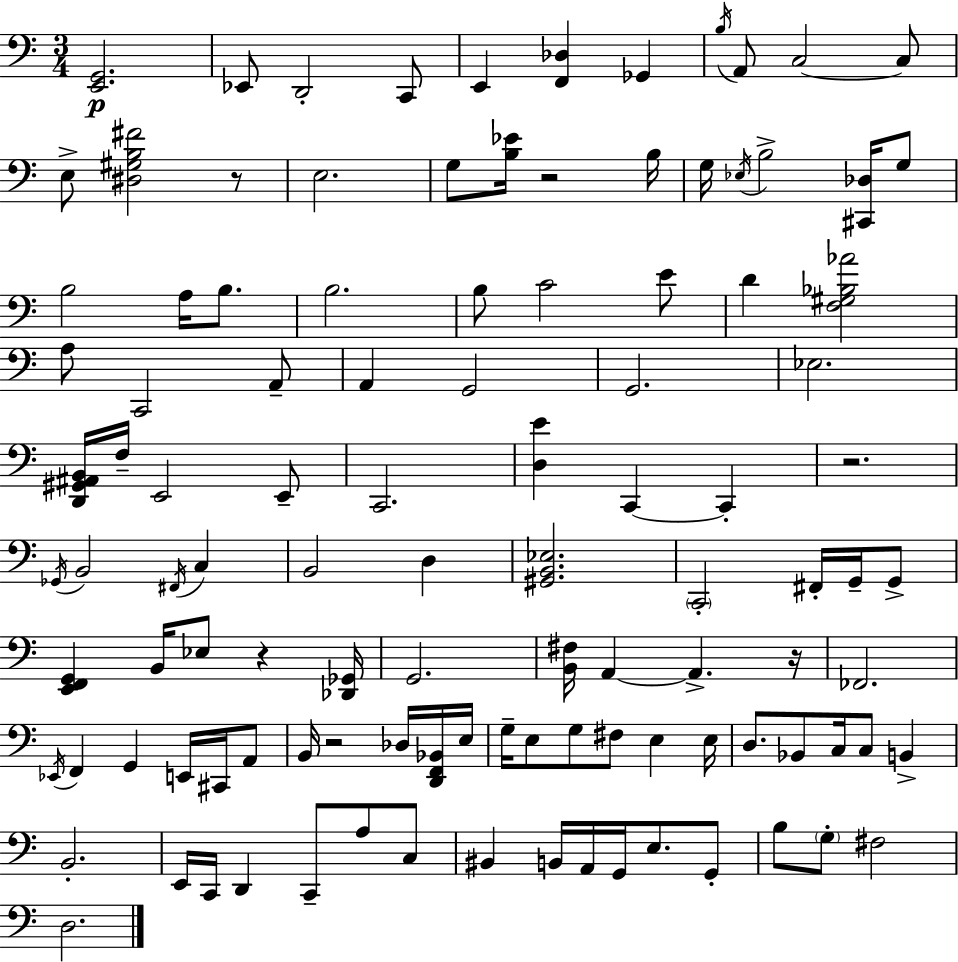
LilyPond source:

{
  \clef bass
  \numericTimeSignature
  \time 3/4
  \key c \major
  <e, g,>2.\p | ees,8 d,2-. c,8 | e,4 <f, des>4 ges,4 | \acciaccatura { b16 } a,8 c2~ c8 | \break e8-> <dis gis b fis'>2 r8 | e2. | g8 <b ees'>16 r2 b16 | g16 \acciaccatura { ees16 } b2-> <cis, des>16 g8 | \break b2 a16 b8. | b2. | b8 c'2 e'8 | d'4 <f gis bes aes'>2 | \break a8 c,2 a,8-- | a,4 g,2 | g,2. | ees2. | \break <d, gis, ais, b,>16 f16-- e,2 e,8-- | c,2. | <d e'>4 c,4~ c,4-. | r2. | \break \acciaccatura { ges,16 } b,2 \acciaccatura { fis,16 } c4 | b,2 d4 | <gis, b, ees>2. | \parenthesize c,2-. fis,16-. g,16-- g,8-> | \break <e, f, g,>4 b,16 ees8 r4 <des, ges,>16 | g,2. | <b, fis>16 a,4~ a,4.-> r16 | fes,2. | \break \acciaccatura { ees,16 } f,4 g,4 e,16 cis,16 a,8 | b,16 r2 des16 <d, f, bes,>16 e16 | g16-- e8 g8 fis8 e4 e16 | d8. bes,8 c16 c8 b,4-> | \break b,2.-. | e,16 c,16 d,4 c,8-- a8 c8 | bis,4 b,16 a,16 g,16 e8. g,8-. | b8 \parenthesize g8-. fis2 | \break d2. | \bar "|."
}